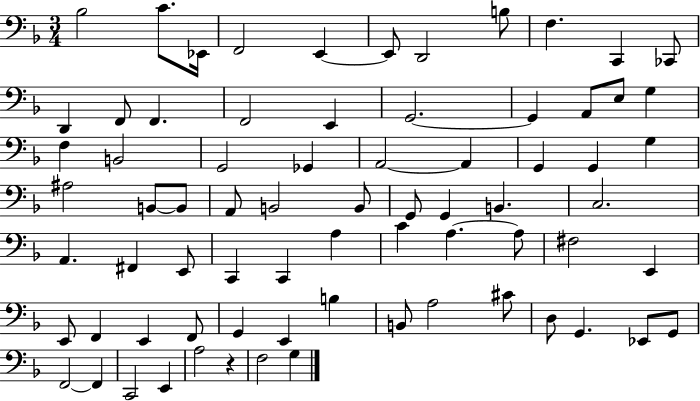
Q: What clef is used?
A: bass